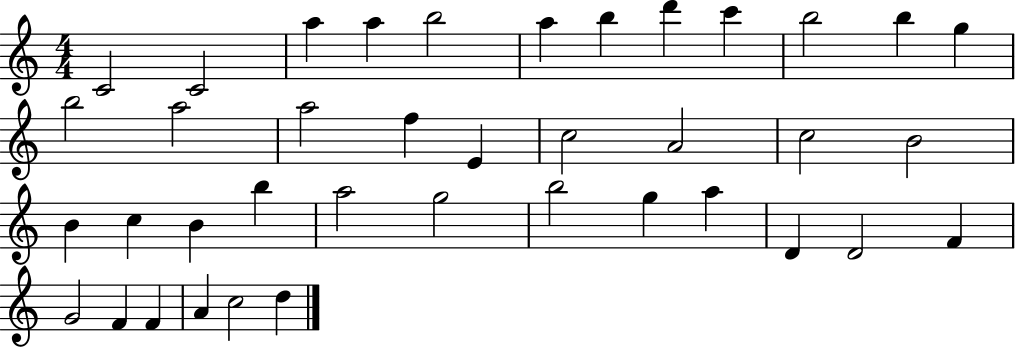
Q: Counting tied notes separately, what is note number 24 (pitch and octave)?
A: B4